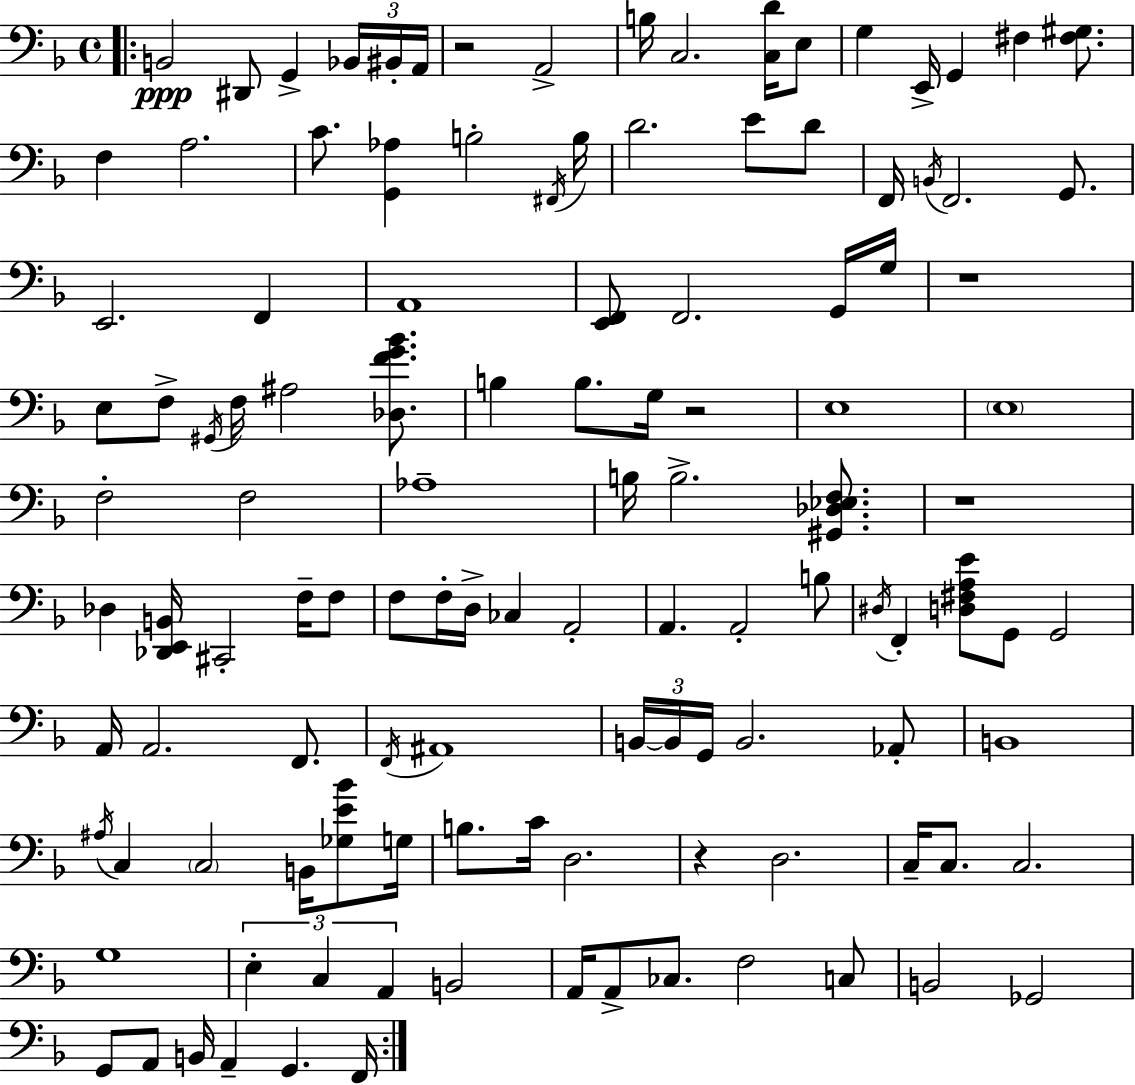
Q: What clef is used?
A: bass